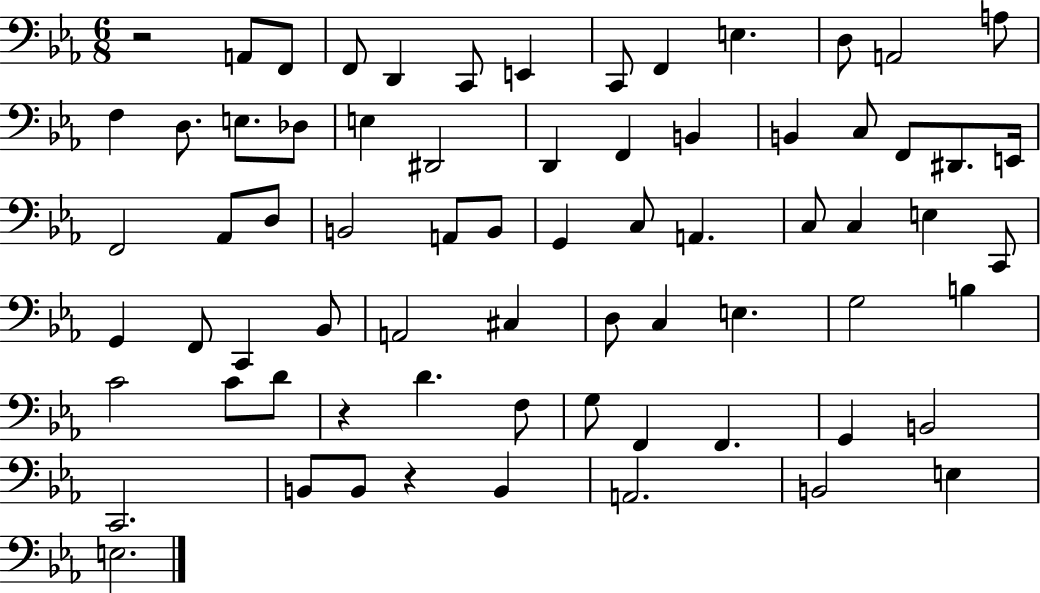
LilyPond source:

{
  \clef bass
  \numericTimeSignature
  \time 6/8
  \key ees \major
  r2 a,8 f,8 | f,8 d,4 c,8 e,4 | c,8 f,4 e4. | d8 a,2 a8 | \break f4 d8. e8. des8 | e4 dis,2 | d,4 f,4 b,4 | b,4 c8 f,8 dis,8. e,16 | \break f,2 aes,8 d8 | b,2 a,8 b,8 | g,4 c8 a,4. | c8 c4 e4 c,8 | \break g,4 f,8 c,4 bes,8 | a,2 cis4 | d8 c4 e4. | g2 b4 | \break c'2 c'8 d'8 | r4 d'4. f8 | g8 f,4 f,4. | g,4 b,2 | \break c,2. | b,8 b,8 r4 b,4 | a,2. | b,2 e4 | \break e2. | \bar "|."
}